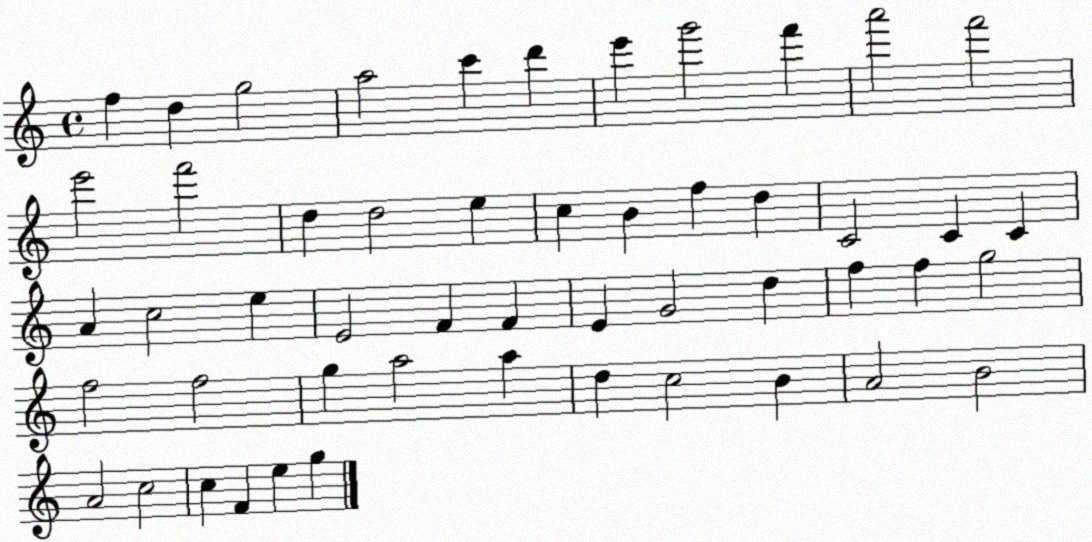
X:1
T:
M:C
L:1/8
K:C
f2 d2 g4 | a4 c'2 d'2 | e'2 g'4 f'2 | a'4 f'4 |
e'4 f'4 | d2 d4 e2 | c2 B2 f2 d2 | C4 C2 C2 |
A2 c4 e2 | E4 F2 F2 | E2 G4 d2 | f2 f2 g4 |
f4 f4 | g2 a4 a2 | d2 c4 B2 | A4 B4 |
A4 c4 | c2 F2 e2 g2 |]